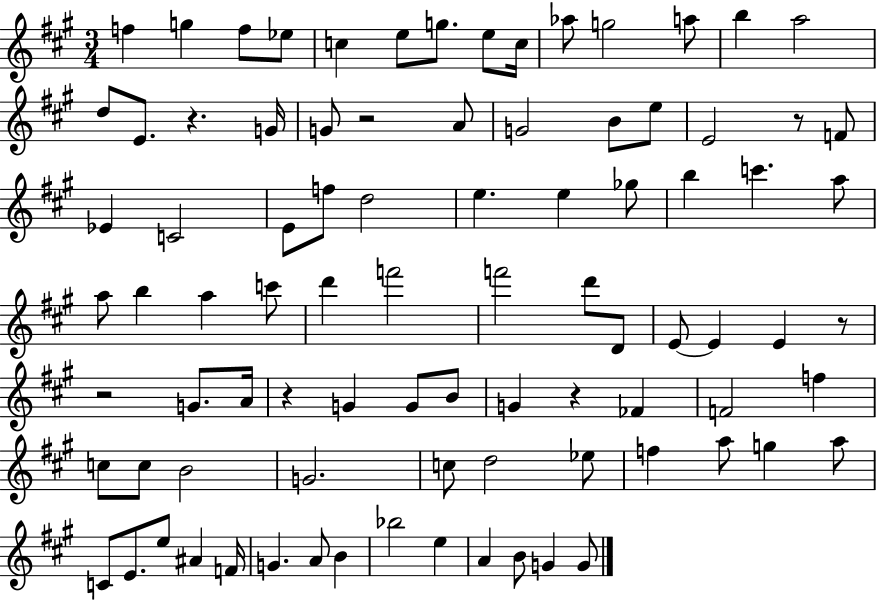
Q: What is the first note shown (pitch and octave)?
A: F5